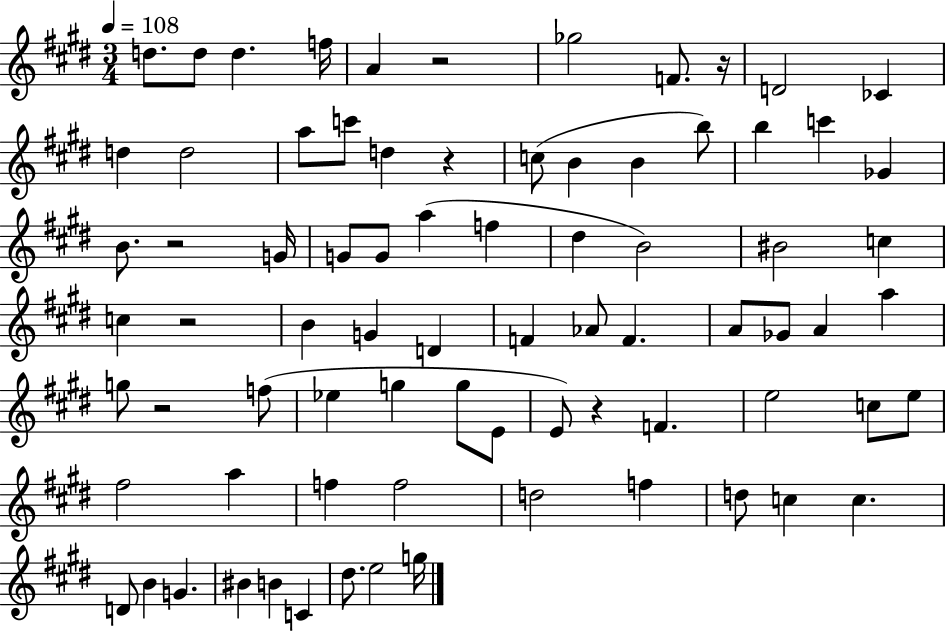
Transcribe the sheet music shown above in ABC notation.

X:1
T:
M:3/4
L:1/8
Q:1/4=108
K:E
=d3/2 =d =d3 =f/2 | A2 z4 | _g4 =F3/2 z/2 | =D4 _C2 |
=d2 =d4 | a =c' =d2 z2 | (=c B2 B2 b) | b2 =c'2 _G2 |
B3/2 z4 =G/2 | =G =G (a2 =f2 | d2 B4) | ^B4 =c2 |
=c2 z4 | B2 =G2 =D2 | =F2 _A =F3 | A _G A2 a2 |
=g z4 (=f | _e2 =g2 =g =E | E) z2 =F3 | e4 =c e |
f4 a2 | =f2 =f4 | =d4 =f2 | =d =c2 =c3 |
=D B2 =G3 | ^B2 =B2 =C2 | d3/2 e4 =g/2 |]